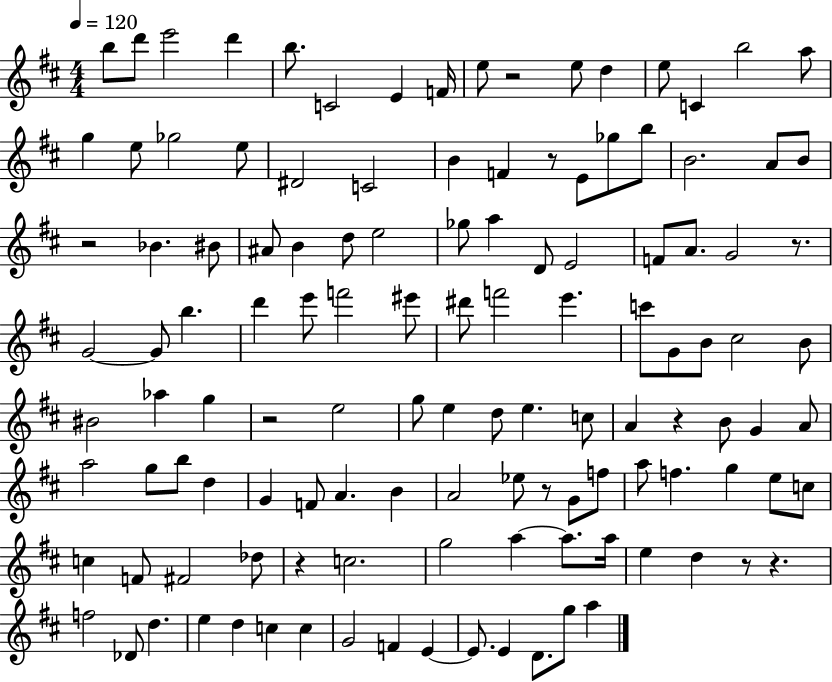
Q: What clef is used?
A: treble